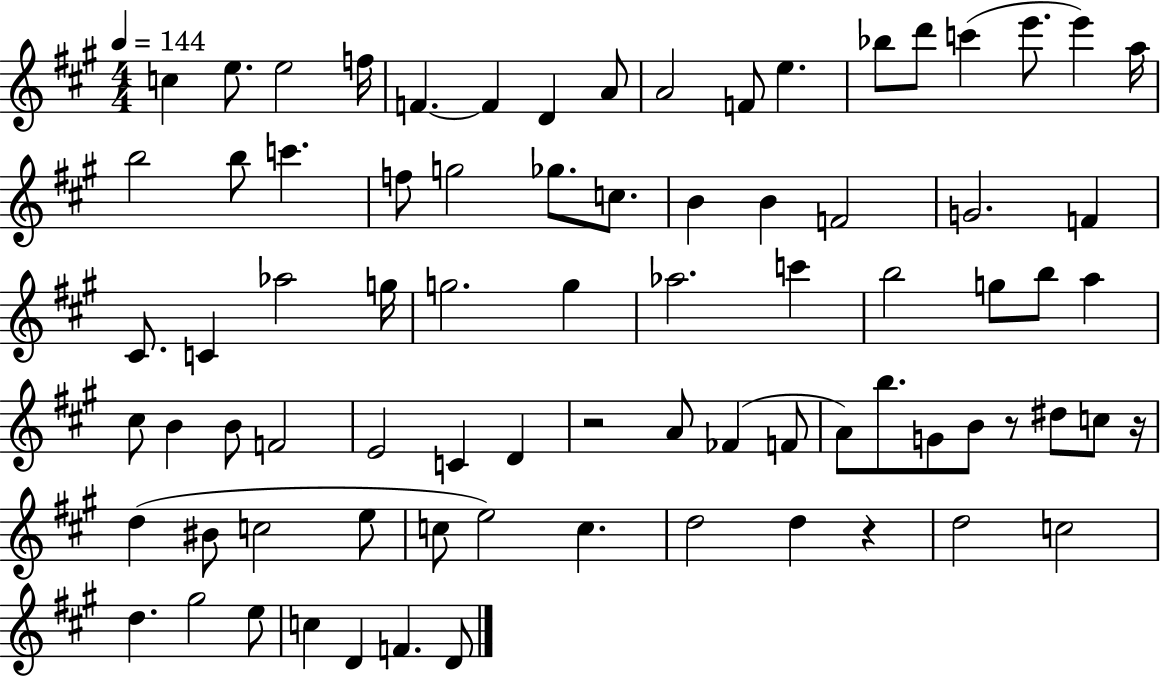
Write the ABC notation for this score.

X:1
T:
M:4/4
L:1/8
Q:1/4=144
K:A
=c2 e3/2 e4 =f/2 | =F3- =F2 D2 A | A4 =F e3 | _b d' (=c'2 e'3/2 e'2) a/2 |
b4 b =c'3 | =f =g4 _g3/2 =c3/2 | B2 B2 =F4 | =G6 =F2 |
C3/2 =C2 _a4 =g/2 | =g6 =g2 | _a6 =c'2 | b4 =g b a2 |
c B2 B =F4 | E4 =C2 D2 | z4 A (_F2 =F | A) b3/2 =G B z ^d =c z/2 |
(d2 ^B =c4 e | =c e4) =c3 | d4 d2 z2 | d4 =c4 |
d3 g4 e | =c2 D2 =F3 D |]